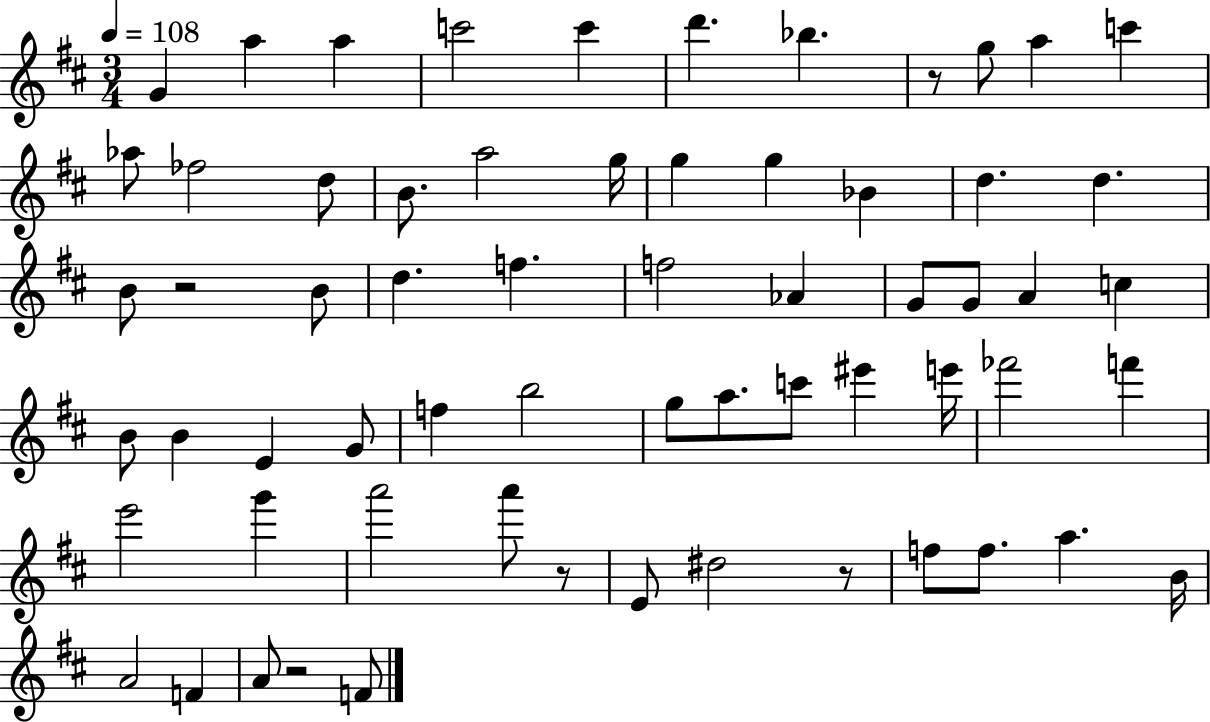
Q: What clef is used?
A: treble